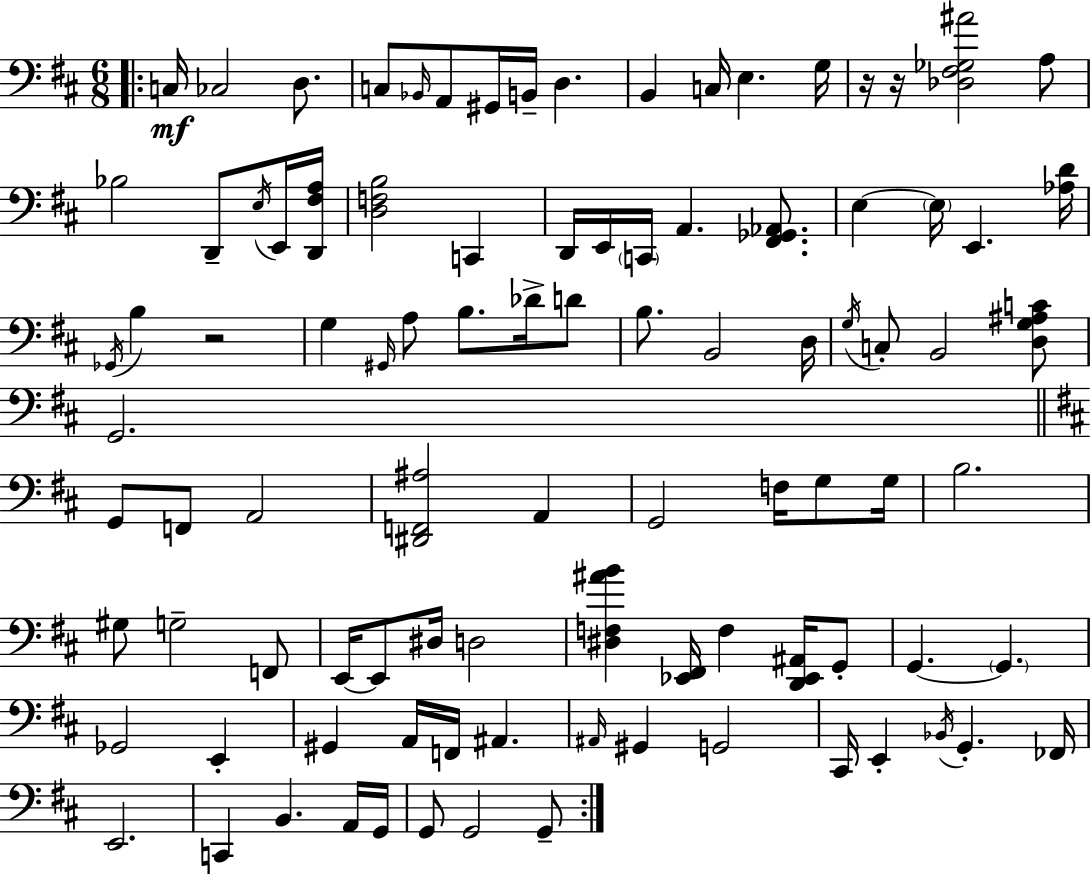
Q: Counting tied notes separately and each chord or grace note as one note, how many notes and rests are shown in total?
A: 96